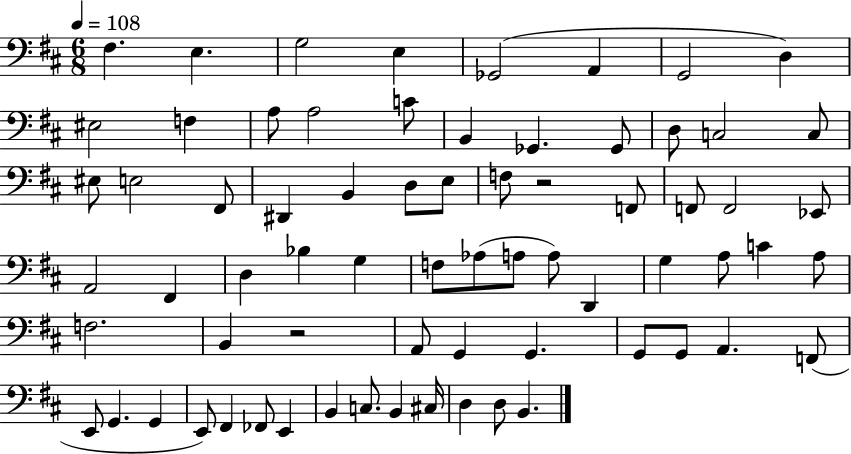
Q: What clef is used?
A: bass